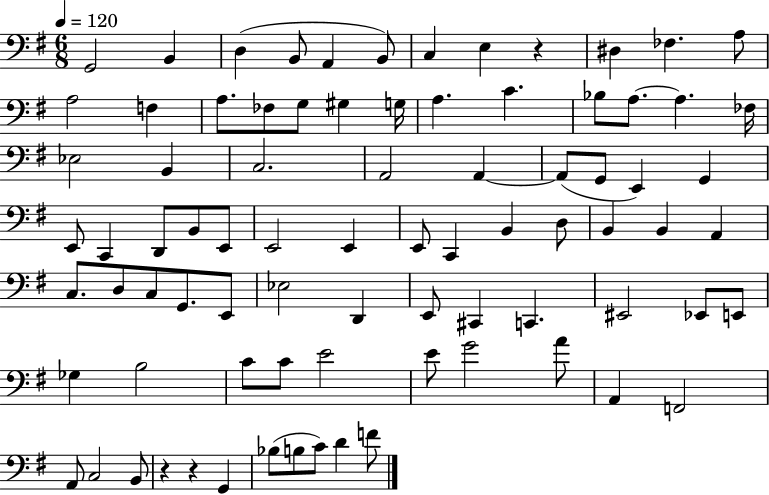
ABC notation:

X:1
T:
M:6/8
L:1/8
Q:1/4=120
K:G clef=bass
G,,4 B,,2 | (D,2 B,, A,,2 B,,) | C,2 E,2 z2 | ^D,2 _F,3 A, |
A,4 =F,2 | A,3/2 _F, G, ^G,2 =G,/2 | A,3 C3 | _B, A,3/2- A,3 _F,/2 |
_E,4 B,,2 | C,6 | A,,4 A,,2- | (A,, G,, E,,2) G,,2 |
E,, C,,2 D,, B,, E,, | E,,4 E,,2 | E,, C,,2 B,,2 D, | B,,2 B,,2 A,,2 |
C,3/2 D, C, G,,3/2 E,, | _E,4 D,,2 | E,, ^C,,2 =C,,3 | ^E,,4 _E,, =E,, |
_G,2 B,4 | C C E4 | E G4 A | A,,2 =F,,4 |
A,, C,4 B,, | z2 z2 G,,2 | (_B, =B, C) D2 =F |]